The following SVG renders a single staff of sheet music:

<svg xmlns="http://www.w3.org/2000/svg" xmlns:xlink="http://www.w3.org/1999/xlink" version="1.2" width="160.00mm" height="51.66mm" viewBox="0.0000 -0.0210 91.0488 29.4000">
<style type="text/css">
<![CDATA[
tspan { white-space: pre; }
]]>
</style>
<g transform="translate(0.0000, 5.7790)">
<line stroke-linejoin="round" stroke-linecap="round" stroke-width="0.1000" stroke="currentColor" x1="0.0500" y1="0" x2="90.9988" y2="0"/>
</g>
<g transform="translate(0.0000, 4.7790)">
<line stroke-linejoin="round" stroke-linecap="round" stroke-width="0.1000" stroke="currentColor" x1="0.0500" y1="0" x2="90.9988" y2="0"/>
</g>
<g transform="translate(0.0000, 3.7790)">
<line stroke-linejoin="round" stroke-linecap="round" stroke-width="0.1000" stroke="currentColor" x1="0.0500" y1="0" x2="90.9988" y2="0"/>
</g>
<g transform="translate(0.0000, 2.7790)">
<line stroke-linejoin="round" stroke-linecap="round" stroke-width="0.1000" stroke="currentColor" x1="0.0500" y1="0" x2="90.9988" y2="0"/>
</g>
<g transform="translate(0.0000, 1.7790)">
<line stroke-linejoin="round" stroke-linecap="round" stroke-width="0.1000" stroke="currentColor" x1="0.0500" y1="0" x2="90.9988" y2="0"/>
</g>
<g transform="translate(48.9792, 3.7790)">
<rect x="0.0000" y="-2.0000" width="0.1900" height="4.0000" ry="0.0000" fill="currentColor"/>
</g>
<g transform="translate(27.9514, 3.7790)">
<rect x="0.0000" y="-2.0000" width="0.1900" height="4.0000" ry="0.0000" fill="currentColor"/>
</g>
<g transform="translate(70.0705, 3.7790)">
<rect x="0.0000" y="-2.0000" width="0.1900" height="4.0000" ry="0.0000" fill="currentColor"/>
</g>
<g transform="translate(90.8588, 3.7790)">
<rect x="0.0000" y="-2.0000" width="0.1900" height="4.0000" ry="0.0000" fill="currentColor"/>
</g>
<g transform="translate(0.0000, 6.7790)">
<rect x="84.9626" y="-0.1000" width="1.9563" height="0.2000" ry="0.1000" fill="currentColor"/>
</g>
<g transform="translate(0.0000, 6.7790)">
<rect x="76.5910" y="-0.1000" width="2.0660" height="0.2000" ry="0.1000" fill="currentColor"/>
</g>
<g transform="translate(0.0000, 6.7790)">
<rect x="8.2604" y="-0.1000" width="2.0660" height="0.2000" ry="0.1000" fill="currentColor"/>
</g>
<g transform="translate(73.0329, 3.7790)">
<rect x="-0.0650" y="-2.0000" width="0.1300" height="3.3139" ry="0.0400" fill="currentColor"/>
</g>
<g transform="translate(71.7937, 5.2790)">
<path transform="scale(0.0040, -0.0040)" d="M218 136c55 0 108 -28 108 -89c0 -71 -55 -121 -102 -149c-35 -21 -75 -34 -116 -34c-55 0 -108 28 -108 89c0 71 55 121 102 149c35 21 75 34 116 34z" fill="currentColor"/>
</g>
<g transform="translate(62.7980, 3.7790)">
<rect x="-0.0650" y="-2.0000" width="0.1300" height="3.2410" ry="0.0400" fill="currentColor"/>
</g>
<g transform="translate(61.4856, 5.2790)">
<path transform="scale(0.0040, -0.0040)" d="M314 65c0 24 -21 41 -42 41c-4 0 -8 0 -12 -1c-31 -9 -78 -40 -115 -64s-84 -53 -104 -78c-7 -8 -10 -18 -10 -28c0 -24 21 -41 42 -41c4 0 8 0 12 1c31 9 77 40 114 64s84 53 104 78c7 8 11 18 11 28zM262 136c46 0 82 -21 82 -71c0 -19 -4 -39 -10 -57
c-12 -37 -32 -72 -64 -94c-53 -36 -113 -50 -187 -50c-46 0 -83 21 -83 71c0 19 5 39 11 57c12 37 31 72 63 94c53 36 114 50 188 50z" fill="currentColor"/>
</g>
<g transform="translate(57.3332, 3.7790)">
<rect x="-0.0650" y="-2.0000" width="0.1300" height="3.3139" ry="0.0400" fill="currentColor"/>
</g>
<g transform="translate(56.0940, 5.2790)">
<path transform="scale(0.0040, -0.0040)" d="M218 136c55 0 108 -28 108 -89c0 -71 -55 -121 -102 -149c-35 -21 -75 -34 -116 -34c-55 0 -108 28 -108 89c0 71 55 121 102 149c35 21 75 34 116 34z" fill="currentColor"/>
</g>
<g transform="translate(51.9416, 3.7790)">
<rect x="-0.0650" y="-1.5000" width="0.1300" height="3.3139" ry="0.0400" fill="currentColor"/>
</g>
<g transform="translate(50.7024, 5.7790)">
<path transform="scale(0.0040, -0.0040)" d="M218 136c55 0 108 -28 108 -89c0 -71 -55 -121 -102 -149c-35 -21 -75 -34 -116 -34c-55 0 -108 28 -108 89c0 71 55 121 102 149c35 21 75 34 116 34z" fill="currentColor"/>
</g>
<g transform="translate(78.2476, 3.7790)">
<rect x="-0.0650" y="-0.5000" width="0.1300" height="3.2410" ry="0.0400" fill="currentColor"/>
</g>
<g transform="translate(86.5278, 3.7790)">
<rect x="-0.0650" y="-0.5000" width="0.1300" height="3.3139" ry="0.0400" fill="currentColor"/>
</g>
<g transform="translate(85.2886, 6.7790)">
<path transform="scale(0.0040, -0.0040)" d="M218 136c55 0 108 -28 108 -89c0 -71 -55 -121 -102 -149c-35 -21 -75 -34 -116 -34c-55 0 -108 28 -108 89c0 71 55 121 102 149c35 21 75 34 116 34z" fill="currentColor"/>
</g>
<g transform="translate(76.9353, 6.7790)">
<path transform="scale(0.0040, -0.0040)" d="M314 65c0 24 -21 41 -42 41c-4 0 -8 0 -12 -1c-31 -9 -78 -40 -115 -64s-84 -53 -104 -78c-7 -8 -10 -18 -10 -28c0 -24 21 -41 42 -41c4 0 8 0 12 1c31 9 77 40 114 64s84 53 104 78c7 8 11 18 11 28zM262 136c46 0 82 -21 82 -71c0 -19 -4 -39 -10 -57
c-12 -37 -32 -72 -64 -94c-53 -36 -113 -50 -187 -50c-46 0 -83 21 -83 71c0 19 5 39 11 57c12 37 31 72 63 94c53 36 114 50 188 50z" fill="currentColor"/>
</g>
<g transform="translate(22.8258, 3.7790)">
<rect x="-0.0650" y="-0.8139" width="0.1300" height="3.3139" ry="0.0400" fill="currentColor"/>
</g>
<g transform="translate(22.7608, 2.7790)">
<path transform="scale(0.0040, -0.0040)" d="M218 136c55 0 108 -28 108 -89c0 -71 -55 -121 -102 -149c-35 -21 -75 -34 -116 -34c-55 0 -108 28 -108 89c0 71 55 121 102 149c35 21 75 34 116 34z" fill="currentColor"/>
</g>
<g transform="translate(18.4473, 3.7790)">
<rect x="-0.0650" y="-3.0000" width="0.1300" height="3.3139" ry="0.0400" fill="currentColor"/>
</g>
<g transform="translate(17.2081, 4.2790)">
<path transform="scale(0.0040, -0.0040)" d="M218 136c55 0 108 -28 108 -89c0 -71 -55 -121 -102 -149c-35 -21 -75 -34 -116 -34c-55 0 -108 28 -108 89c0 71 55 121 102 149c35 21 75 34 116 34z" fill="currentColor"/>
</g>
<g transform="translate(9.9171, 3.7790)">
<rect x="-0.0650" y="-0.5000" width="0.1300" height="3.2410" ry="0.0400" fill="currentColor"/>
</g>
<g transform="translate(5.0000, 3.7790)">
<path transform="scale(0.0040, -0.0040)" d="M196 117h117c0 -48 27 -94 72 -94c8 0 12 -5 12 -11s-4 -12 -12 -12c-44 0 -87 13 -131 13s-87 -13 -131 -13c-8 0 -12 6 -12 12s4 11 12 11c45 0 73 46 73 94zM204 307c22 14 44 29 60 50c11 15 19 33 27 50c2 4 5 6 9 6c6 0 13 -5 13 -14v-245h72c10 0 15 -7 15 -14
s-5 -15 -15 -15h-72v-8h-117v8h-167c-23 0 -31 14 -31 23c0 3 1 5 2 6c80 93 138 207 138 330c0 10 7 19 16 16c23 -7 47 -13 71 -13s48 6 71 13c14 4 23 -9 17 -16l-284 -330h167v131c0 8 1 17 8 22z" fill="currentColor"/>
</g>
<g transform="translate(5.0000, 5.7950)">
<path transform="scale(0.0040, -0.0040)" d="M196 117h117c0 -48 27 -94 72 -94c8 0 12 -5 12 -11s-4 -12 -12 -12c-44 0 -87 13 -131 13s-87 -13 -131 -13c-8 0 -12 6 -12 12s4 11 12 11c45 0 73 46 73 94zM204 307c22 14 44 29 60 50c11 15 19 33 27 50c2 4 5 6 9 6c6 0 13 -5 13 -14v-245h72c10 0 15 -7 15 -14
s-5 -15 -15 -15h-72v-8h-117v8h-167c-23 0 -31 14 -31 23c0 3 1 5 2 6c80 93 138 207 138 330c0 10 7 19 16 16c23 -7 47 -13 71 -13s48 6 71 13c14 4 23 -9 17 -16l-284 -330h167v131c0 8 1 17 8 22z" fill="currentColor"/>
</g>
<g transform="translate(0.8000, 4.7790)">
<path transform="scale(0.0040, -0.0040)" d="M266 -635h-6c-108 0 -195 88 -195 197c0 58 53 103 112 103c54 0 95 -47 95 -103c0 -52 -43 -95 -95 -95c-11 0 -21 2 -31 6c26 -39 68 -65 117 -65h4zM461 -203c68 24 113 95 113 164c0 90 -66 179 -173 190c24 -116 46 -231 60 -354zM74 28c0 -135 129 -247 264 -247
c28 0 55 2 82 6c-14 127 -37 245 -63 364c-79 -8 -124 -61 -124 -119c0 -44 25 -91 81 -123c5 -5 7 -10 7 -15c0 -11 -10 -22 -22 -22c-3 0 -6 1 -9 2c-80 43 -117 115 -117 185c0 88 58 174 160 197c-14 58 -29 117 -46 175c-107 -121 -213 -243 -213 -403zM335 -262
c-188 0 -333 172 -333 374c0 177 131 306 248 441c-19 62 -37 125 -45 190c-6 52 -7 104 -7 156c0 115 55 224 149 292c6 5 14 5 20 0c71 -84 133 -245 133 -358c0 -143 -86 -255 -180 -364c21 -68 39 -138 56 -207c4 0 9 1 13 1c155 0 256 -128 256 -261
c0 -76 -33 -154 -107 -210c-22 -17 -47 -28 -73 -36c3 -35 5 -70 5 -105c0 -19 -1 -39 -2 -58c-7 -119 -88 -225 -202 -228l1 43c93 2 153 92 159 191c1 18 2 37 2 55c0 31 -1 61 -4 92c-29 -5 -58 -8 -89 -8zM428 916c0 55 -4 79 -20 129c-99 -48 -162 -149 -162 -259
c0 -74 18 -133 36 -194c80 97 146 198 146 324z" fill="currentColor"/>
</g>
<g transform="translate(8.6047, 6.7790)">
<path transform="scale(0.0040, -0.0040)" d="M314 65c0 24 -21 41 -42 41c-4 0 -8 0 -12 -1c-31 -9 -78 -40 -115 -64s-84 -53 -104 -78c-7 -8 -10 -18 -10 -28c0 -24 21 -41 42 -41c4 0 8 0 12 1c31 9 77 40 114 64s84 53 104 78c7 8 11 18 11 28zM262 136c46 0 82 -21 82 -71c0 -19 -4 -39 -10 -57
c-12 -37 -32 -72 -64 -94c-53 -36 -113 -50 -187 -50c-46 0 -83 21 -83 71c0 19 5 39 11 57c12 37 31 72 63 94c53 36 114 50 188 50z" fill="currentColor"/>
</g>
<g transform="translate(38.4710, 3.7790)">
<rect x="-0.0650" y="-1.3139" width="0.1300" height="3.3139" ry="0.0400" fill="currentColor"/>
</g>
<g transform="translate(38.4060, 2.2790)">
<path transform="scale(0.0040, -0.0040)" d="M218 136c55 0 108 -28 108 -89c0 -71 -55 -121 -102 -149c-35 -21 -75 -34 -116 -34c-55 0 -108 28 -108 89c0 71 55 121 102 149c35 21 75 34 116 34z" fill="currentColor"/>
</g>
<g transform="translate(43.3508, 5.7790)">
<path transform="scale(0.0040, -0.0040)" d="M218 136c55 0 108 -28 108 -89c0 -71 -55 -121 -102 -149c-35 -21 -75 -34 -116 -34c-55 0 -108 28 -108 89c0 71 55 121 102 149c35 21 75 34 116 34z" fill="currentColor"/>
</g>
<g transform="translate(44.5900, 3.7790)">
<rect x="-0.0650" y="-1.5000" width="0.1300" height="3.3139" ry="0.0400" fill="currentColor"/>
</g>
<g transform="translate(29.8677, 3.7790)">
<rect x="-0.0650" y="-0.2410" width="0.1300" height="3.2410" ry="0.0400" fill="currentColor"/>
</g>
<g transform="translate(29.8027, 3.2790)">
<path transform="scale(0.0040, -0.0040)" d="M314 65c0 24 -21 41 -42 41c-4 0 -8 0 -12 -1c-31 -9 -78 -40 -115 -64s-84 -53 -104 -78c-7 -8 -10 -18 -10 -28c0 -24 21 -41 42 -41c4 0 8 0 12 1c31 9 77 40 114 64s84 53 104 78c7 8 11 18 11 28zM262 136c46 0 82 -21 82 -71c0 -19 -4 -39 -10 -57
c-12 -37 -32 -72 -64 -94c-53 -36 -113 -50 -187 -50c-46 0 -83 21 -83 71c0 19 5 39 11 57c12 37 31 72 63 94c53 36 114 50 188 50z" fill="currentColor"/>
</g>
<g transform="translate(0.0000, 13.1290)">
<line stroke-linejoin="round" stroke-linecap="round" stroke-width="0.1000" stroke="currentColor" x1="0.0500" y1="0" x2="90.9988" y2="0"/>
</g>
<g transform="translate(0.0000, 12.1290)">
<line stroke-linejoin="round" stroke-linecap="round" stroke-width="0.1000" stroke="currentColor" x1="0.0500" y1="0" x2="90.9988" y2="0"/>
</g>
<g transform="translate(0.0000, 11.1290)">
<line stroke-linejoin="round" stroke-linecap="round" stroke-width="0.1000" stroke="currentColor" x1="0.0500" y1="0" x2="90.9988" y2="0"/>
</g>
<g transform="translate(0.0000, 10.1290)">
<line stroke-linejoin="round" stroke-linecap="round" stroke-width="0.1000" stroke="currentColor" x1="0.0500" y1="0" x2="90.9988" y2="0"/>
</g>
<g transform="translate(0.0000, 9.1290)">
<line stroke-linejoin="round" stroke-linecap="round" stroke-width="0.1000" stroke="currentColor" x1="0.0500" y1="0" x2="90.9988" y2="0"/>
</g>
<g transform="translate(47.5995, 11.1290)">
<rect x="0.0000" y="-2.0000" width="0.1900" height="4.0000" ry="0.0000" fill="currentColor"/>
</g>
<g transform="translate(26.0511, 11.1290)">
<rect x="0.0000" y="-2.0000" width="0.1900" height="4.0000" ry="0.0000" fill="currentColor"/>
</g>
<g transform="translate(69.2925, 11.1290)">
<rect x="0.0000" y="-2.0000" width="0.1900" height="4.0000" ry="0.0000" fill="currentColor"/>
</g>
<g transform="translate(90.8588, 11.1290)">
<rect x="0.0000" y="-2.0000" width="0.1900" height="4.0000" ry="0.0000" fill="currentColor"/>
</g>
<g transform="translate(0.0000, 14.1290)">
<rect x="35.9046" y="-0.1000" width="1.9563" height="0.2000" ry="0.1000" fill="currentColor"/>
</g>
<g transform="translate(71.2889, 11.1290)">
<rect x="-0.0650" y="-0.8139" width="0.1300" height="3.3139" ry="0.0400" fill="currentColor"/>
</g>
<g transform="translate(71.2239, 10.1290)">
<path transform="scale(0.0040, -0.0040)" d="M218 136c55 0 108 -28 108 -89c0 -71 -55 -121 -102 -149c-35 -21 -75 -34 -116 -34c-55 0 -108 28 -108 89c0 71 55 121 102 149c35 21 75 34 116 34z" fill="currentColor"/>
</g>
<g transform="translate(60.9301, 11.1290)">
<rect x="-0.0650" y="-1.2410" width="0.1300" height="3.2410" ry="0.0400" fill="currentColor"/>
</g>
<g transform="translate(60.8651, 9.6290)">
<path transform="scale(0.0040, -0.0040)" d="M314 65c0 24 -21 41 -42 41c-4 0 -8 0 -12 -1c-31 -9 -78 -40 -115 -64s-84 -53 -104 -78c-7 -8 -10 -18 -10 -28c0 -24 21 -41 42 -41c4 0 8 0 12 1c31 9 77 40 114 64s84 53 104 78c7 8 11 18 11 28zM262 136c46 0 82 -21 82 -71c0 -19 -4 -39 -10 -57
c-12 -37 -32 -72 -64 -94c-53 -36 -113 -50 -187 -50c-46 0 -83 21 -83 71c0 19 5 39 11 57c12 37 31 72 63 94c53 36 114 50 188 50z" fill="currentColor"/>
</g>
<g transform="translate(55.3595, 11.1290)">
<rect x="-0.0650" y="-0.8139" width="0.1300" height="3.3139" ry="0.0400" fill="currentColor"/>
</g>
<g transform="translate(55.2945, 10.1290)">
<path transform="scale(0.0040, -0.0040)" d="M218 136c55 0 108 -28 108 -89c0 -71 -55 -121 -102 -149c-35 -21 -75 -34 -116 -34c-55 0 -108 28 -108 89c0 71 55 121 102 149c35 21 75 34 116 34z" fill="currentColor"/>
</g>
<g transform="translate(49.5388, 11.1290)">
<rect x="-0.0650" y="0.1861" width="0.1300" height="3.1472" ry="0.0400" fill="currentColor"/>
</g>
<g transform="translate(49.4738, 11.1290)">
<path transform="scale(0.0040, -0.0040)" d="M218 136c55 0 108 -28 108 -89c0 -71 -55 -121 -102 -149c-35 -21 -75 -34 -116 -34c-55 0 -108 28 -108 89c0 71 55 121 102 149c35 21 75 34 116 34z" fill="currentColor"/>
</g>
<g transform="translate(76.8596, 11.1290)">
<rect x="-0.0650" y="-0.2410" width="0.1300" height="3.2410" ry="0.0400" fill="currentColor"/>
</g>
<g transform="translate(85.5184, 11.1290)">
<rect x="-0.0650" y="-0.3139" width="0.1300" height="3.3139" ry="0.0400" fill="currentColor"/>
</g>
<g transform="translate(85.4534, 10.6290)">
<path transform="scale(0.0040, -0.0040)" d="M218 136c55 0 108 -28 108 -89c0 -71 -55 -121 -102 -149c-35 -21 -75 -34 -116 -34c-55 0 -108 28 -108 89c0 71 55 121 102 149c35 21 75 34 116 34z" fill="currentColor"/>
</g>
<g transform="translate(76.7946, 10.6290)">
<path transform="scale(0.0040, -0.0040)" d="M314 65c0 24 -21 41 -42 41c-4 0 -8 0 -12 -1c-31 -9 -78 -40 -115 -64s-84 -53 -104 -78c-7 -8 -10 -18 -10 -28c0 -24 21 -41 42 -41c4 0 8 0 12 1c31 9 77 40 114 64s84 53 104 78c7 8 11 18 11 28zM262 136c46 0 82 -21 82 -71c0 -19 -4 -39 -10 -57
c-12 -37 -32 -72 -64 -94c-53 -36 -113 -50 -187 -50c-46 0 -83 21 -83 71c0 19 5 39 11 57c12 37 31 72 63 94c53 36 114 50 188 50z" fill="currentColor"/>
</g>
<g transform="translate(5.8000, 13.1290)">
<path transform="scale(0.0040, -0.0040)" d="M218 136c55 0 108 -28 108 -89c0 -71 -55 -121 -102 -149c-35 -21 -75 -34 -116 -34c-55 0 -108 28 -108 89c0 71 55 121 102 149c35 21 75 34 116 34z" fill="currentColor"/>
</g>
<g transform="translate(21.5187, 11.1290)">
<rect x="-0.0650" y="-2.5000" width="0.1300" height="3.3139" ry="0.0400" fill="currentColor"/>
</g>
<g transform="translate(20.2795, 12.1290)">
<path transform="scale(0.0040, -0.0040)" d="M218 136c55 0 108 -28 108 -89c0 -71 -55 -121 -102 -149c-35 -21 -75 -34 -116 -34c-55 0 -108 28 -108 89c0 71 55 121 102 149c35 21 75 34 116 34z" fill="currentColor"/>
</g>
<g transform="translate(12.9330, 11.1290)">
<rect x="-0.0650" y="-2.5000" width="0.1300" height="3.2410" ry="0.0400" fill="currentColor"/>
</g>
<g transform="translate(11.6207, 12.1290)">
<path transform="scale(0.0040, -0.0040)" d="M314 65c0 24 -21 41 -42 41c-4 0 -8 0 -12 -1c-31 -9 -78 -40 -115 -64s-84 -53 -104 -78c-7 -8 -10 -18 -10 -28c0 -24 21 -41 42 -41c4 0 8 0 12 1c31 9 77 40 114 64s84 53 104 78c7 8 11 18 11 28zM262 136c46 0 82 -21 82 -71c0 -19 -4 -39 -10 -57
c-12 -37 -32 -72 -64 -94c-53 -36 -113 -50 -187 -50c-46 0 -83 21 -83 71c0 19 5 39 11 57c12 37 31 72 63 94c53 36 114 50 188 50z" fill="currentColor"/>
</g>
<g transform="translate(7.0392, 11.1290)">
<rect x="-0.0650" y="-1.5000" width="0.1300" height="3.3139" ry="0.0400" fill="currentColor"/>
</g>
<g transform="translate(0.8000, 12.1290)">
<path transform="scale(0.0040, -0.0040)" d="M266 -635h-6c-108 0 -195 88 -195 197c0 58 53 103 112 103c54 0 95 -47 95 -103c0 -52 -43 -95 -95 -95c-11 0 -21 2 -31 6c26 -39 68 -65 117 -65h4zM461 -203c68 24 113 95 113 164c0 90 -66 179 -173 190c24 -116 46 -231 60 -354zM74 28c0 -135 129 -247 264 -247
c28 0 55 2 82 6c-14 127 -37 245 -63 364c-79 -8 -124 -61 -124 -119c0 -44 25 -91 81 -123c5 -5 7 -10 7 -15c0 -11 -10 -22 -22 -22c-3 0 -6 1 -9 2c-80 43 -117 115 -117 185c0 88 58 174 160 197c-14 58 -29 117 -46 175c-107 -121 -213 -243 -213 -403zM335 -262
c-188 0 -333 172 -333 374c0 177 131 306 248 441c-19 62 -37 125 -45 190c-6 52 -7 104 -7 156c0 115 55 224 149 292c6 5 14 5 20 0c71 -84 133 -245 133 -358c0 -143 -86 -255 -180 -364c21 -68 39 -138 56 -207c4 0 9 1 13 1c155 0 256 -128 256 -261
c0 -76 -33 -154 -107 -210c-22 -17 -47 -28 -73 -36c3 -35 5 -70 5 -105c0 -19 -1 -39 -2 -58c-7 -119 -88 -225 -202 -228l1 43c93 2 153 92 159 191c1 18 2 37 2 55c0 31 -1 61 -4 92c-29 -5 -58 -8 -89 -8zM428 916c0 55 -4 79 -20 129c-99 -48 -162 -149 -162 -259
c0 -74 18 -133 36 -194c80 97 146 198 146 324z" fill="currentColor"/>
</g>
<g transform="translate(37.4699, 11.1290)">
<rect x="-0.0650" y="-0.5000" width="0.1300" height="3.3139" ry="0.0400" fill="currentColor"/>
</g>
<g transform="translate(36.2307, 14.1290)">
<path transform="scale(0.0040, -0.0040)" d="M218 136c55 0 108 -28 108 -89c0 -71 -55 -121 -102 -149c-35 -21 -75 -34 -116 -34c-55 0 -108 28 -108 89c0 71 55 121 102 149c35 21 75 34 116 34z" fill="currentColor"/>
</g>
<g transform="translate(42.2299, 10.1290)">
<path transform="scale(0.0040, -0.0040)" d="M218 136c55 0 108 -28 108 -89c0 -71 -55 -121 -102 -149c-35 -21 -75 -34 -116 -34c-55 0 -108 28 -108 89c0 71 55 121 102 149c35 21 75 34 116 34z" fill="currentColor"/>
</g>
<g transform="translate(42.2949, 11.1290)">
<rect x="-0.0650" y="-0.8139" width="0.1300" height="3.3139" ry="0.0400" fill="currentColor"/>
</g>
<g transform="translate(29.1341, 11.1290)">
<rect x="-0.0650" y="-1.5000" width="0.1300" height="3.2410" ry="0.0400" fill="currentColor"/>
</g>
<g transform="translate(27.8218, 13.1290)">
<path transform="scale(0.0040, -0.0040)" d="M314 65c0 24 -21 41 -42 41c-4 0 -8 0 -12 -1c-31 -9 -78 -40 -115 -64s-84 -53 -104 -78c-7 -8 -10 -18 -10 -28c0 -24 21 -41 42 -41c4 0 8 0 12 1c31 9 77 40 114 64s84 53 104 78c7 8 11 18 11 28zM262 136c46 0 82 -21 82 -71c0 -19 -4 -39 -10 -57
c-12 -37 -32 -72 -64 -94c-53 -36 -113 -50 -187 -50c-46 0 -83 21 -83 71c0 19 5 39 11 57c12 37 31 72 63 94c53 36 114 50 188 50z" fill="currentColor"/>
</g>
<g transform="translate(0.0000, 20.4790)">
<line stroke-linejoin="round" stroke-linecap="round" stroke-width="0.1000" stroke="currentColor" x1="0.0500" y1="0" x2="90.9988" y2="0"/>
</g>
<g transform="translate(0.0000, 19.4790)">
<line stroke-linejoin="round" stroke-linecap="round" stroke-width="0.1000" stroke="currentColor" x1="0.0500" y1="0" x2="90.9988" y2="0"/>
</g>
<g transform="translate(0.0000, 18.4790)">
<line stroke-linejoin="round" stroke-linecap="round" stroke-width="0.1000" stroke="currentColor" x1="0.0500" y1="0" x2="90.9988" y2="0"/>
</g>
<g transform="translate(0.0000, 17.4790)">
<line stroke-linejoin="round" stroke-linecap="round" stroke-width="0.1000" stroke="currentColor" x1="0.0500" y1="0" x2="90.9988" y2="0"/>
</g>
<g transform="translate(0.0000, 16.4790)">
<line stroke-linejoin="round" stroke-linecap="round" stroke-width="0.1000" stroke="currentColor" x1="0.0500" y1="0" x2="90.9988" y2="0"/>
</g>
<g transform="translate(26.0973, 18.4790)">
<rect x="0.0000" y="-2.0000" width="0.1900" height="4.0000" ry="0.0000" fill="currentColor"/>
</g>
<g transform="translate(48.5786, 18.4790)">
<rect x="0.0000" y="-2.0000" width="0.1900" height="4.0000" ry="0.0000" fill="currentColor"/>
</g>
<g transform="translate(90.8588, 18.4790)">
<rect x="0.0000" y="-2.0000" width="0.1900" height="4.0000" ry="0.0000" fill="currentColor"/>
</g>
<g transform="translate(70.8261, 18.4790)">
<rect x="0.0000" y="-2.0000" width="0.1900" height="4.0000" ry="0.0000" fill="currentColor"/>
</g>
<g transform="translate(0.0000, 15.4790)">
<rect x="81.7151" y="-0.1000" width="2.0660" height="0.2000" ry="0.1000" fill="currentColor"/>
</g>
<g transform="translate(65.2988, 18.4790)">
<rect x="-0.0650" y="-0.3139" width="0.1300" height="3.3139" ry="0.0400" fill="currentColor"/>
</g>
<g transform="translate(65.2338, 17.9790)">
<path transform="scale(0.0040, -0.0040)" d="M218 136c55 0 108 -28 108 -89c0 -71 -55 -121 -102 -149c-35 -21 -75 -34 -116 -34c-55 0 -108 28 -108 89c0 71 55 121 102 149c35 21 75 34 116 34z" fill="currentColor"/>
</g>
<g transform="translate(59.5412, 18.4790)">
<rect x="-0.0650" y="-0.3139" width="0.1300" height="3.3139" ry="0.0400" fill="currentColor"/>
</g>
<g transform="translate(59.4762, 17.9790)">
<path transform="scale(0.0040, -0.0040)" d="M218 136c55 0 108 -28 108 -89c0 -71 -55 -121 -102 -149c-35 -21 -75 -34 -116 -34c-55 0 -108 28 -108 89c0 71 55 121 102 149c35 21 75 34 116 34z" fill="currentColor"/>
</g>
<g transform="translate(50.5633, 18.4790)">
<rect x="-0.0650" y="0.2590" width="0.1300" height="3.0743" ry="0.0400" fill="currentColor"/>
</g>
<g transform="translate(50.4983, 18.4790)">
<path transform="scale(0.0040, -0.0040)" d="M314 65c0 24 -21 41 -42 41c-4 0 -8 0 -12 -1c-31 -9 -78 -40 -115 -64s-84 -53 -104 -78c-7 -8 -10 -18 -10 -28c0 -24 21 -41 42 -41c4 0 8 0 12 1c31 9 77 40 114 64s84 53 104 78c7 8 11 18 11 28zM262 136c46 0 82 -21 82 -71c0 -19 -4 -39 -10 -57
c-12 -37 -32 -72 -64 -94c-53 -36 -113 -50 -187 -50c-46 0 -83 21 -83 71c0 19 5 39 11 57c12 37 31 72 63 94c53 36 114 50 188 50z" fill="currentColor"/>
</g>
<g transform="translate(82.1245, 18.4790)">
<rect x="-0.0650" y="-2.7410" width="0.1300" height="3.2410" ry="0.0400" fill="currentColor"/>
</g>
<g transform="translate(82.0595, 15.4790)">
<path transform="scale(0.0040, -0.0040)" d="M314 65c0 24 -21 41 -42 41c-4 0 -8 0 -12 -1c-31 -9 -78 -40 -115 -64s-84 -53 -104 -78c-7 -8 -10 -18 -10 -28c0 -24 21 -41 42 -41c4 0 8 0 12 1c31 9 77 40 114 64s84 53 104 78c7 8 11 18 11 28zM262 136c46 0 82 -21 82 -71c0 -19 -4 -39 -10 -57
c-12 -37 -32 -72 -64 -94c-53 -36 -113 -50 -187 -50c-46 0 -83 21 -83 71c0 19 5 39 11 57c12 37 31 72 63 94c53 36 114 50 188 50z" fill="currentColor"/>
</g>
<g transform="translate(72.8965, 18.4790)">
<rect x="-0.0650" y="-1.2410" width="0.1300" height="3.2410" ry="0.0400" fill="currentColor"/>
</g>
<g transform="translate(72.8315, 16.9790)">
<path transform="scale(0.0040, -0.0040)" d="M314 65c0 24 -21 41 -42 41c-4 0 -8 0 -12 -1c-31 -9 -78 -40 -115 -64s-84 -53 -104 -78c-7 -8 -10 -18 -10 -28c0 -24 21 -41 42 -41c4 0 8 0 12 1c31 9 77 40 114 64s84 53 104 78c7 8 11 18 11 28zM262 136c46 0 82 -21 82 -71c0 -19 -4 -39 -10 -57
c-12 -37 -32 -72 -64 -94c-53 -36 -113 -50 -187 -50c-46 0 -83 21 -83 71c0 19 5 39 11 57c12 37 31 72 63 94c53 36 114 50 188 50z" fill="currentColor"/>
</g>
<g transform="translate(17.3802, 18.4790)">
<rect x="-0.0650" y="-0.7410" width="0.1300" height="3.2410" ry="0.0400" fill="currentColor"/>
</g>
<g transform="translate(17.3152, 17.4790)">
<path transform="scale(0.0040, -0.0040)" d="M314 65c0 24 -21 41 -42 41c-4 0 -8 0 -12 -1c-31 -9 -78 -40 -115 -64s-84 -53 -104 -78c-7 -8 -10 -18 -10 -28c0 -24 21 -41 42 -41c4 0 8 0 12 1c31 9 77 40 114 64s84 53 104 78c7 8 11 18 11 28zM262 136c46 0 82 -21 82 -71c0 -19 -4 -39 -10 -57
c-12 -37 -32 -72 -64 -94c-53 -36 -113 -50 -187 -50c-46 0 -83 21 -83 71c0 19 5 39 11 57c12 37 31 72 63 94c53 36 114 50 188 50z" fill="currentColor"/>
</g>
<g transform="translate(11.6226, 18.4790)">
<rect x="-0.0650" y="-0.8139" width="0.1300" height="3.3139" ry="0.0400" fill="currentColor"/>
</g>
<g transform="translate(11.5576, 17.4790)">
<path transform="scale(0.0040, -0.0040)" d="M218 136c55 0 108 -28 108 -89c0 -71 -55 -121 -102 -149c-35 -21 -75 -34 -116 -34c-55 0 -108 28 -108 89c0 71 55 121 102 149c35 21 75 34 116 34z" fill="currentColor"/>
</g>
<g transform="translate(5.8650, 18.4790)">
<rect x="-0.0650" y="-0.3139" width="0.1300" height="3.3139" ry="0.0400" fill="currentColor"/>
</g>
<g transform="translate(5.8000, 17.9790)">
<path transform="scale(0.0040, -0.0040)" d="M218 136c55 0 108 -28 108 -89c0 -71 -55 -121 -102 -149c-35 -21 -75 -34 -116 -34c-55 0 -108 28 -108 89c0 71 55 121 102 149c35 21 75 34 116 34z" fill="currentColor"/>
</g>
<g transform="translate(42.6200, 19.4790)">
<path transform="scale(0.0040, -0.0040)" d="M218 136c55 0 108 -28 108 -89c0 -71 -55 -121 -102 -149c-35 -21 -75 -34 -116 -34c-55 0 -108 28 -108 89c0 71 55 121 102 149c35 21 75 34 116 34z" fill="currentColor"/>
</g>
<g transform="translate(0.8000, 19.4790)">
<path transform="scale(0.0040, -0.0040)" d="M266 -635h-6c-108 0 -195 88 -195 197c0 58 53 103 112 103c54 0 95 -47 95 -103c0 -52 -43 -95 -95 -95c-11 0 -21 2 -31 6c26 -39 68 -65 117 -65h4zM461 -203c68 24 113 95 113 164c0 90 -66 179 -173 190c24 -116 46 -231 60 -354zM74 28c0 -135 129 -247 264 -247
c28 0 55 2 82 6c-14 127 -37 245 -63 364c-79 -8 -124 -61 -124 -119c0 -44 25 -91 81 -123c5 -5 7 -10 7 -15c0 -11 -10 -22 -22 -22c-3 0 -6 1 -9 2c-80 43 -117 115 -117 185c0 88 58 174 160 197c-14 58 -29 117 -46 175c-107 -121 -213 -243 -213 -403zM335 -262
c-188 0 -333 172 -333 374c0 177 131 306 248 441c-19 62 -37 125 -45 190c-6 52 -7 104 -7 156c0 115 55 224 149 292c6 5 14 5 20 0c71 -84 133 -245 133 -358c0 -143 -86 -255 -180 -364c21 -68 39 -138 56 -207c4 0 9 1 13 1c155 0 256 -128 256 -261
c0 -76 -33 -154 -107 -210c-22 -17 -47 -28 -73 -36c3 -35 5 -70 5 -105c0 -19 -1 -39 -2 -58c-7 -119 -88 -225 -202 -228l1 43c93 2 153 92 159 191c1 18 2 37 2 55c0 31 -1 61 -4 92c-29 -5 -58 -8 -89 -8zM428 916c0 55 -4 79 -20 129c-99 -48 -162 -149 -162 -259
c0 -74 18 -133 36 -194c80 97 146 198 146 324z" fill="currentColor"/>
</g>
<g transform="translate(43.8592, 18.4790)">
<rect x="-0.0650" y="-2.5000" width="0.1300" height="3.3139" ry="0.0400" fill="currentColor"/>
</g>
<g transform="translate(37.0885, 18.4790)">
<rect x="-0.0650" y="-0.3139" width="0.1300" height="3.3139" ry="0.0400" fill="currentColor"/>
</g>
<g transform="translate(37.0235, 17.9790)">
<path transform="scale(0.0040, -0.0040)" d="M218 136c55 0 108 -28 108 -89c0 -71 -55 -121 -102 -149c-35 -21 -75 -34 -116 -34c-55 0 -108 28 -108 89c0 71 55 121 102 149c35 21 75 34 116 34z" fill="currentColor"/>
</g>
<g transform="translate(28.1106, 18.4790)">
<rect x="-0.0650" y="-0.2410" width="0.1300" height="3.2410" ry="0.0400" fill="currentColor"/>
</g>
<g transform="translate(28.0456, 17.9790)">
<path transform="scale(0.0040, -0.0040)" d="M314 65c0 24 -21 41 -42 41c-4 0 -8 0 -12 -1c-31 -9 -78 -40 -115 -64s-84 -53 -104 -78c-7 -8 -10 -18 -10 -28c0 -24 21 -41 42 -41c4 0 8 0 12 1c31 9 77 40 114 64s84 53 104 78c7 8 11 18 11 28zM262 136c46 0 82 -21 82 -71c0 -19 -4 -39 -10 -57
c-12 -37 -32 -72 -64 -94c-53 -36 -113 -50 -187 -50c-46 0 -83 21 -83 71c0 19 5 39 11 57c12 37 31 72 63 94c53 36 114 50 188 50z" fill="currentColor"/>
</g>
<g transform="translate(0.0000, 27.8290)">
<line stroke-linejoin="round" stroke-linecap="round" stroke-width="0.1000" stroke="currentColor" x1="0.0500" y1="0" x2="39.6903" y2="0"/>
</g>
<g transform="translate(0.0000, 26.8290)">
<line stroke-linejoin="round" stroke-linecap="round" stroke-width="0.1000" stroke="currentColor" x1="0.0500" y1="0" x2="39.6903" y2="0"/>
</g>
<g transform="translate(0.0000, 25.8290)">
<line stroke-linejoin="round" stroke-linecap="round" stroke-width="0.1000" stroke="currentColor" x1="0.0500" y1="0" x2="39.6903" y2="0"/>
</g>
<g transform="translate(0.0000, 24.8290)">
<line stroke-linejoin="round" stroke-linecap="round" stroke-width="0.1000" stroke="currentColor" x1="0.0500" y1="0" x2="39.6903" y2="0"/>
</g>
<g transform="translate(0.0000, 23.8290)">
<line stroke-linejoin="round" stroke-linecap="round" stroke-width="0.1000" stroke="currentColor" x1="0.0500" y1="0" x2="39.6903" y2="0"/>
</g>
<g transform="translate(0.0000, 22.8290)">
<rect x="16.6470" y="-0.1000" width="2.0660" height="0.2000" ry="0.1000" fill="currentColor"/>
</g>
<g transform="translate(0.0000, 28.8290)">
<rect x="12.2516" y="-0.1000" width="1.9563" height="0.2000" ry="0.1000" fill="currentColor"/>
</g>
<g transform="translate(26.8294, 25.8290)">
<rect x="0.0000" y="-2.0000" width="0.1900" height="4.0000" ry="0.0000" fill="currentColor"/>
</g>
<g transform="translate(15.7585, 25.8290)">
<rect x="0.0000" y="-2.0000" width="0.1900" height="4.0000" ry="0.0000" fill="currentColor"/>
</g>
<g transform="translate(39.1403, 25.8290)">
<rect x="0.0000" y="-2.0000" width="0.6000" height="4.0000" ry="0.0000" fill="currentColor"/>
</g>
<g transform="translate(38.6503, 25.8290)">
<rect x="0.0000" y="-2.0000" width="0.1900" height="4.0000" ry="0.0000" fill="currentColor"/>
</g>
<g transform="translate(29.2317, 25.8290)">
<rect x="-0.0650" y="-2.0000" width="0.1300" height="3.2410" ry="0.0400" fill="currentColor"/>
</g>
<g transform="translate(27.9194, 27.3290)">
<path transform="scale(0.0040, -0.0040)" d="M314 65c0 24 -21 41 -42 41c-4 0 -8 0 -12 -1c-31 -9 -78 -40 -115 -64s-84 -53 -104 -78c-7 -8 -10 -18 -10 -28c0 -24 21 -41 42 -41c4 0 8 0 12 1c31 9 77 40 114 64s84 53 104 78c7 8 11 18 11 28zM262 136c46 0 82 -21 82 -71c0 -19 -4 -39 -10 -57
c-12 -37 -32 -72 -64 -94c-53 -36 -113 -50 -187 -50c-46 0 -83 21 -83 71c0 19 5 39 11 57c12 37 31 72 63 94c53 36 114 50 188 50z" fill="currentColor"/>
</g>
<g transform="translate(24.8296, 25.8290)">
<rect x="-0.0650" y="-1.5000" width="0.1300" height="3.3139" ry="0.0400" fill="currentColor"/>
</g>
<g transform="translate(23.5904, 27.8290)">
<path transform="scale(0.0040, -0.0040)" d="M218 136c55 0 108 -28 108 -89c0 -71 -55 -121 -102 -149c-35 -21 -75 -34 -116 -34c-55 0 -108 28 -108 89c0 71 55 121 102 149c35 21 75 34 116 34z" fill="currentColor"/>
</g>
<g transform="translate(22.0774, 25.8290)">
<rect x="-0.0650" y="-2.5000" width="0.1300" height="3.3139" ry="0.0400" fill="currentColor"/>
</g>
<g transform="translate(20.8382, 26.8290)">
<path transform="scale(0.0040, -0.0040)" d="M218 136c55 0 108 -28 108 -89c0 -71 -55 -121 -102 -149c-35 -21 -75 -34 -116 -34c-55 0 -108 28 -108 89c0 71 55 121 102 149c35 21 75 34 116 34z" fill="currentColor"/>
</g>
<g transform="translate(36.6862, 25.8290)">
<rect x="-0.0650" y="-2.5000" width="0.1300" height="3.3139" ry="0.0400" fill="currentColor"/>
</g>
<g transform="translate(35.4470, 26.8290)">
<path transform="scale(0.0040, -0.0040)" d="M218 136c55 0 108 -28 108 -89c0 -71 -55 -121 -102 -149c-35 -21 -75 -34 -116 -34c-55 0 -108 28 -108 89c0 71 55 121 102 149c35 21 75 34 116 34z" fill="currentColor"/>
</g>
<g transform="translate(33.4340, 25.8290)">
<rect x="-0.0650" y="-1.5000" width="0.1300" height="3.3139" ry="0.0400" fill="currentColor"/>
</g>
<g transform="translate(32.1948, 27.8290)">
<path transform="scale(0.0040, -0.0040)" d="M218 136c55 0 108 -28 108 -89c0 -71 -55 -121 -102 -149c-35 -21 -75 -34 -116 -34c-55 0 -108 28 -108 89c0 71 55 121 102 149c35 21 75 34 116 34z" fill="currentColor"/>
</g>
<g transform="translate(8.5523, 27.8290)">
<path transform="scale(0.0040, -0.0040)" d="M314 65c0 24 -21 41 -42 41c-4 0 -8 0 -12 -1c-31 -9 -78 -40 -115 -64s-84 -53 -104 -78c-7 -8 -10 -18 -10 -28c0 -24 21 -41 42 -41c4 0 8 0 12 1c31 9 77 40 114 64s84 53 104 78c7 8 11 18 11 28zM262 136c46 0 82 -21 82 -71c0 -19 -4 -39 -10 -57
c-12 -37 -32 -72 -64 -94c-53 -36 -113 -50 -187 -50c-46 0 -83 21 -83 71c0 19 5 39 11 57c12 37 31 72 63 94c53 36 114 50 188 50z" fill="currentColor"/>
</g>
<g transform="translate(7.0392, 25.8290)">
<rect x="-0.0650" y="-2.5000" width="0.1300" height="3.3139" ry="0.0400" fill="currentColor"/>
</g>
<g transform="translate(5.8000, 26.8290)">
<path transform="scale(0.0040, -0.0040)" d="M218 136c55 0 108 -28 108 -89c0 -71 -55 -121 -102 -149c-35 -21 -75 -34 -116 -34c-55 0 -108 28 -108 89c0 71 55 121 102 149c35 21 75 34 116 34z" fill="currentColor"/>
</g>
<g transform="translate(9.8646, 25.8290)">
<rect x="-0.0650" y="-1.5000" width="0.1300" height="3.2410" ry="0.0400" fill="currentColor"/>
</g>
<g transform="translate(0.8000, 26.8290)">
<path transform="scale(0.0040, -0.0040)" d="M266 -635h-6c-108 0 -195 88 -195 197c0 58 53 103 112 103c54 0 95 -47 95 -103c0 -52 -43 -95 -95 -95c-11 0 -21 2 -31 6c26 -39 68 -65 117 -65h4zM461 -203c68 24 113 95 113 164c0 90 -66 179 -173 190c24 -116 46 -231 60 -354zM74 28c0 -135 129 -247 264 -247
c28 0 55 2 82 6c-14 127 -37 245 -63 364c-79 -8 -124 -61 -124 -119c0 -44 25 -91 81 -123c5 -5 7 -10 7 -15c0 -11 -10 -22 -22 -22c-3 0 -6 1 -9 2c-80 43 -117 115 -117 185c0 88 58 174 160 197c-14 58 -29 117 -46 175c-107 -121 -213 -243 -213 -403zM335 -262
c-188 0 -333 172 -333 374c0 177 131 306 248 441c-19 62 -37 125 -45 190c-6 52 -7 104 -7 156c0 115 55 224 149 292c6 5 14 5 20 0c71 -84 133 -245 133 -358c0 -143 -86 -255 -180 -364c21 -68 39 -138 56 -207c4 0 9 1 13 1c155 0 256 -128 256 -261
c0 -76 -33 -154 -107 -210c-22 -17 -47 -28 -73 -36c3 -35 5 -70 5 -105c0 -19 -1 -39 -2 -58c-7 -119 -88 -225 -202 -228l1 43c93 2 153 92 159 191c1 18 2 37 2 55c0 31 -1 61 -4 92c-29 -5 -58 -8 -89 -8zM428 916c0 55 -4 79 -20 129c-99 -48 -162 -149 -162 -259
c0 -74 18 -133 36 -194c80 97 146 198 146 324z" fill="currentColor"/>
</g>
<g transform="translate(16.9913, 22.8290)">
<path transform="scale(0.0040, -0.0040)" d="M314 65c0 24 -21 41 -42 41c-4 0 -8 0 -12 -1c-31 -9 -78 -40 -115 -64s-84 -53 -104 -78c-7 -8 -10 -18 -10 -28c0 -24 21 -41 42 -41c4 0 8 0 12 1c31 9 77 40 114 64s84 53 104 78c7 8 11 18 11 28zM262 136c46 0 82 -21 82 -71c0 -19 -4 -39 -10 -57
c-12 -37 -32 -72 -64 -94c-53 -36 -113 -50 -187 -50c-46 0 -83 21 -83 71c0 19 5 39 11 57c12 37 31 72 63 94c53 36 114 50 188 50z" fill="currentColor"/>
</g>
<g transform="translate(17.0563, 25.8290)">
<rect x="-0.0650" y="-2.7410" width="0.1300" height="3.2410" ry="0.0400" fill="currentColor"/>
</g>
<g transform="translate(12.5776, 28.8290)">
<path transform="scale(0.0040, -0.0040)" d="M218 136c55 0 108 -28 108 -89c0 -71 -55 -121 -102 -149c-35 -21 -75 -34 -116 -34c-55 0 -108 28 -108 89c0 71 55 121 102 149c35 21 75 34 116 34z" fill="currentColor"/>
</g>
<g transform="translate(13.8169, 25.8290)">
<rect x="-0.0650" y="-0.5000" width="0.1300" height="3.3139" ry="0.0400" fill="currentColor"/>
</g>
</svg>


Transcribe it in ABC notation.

X:1
T:
M:4/4
L:1/8
K:C
C4 A2 d2 | c4 e2 E2 | E2 F2 F4 | F2 C4 C2 |
E2 G4 G2 | E4 C2 d2 | B2 d2 e4 | d2 c4 c2 |
c2 d2 d4 | c4 c2 G2 | B4 c2 c2 | e4 a4 |
G2 E4 C2 | a4 G2 E2 | F4 E2 G2 |]